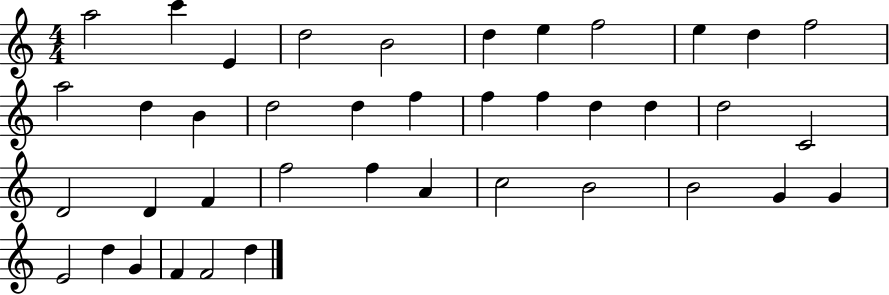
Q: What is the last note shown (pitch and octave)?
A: D5